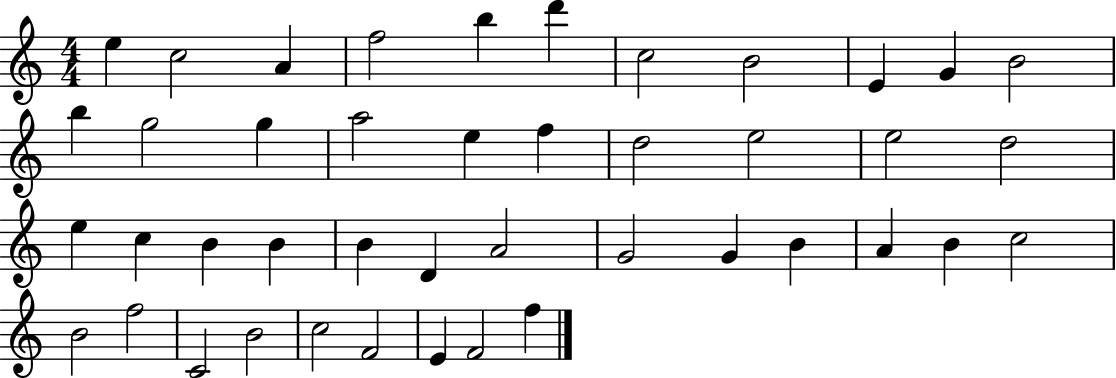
{
  \clef treble
  \numericTimeSignature
  \time 4/4
  \key c \major
  e''4 c''2 a'4 | f''2 b''4 d'''4 | c''2 b'2 | e'4 g'4 b'2 | \break b''4 g''2 g''4 | a''2 e''4 f''4 | d''2 e''2 | e''2 d''2 | \break e''4 c''4 b'4 b'4 | b'4 d'4 a'2 | g'2 g'4 b'4 | a'4 b'4 c''2 | \break b'2 f''2 | c'2 b'2 | c''2 f'2 | e'4 f'2 f''4 | \break \bar "|."
}